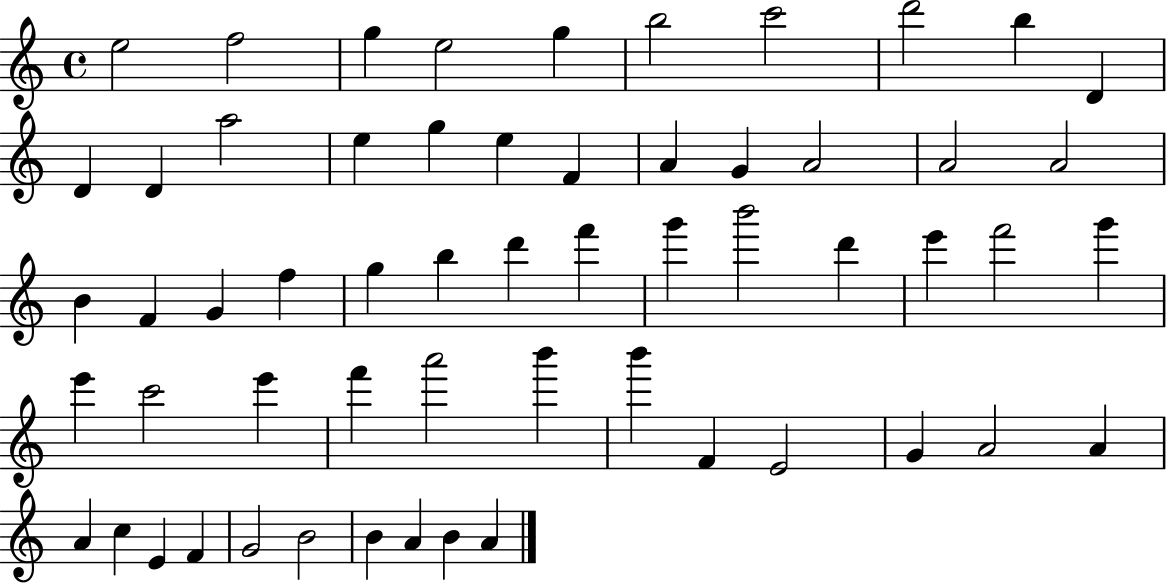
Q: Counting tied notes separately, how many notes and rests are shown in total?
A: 58